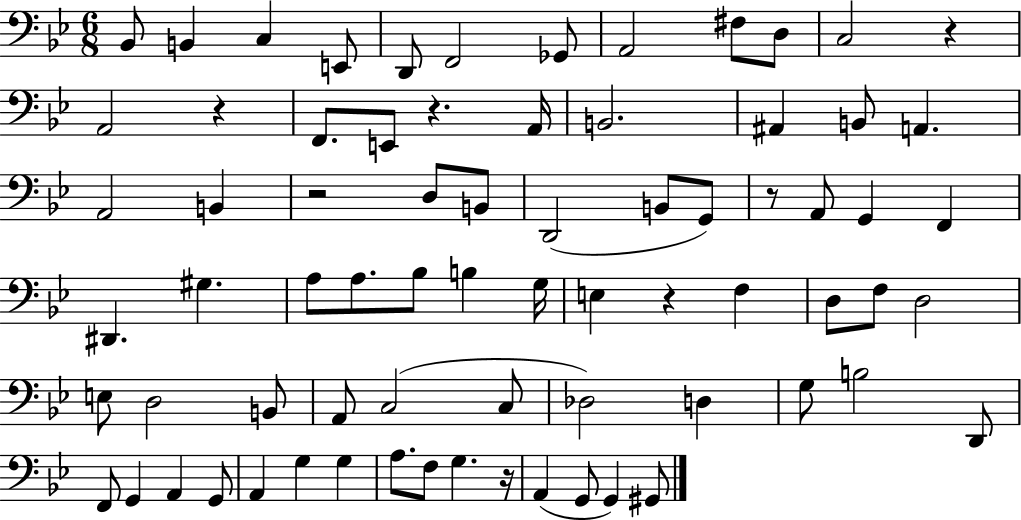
{
  \clef bass
  \numericTimeSignature
  \time 6/8
  \key bes \major
  bes,8 b,4 c4 e,8 | d,8 f,2 ges,8 | a,2 fis8 d8 | c2 r4 | \break a,2 r4 | f,8. e,8 r4. a,16 | b,2. | ais,4 b,8 a,4. | \break a,2 b,4 | r2 d8 b,8 | d,2( b,8 g,8) | r8 a,8 g,4 f,4 | \break dis,4. gis4. | a8 a8. bes8 b4 g16 | e4 r4 f4 | d8 f8 d2 | \break e8 d2 b,8 | a,8 c2( c8 | des2) d4 | g8 b2 d,8 | \break f,8 g,4 a,4 g,8 | a,4 g4 g4 | a8. f8 g4. r16 | a,4( g,8 g,4) gis,8 | \break \bar "|."
}